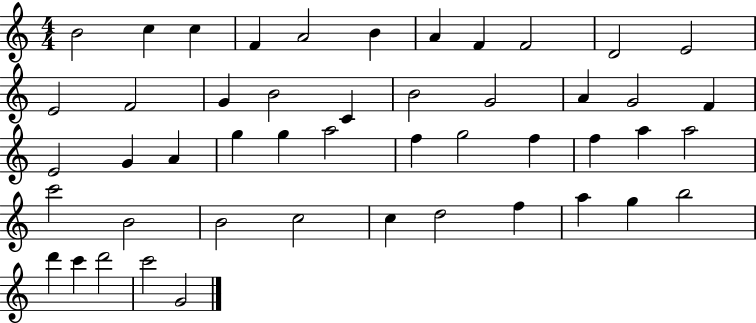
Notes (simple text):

B4/h C5/q C5/q F4/q A4/h B4/q A4/q F4/q F4/h D4/h E4/h E4/h F4/h G4/q B4/h C4/q B4/h G4/h A4/q G4/h F4/q E4/h G4/q A4/q G5/q G5/q A5/h F5/q G5/h F5/q F5/q A5/q A5/h C6/h B4/h B4/h C5/h C5/q D5/h F5/q A5/q G5/q B5/h D6/q C6/q D6/h C6/h G4/h